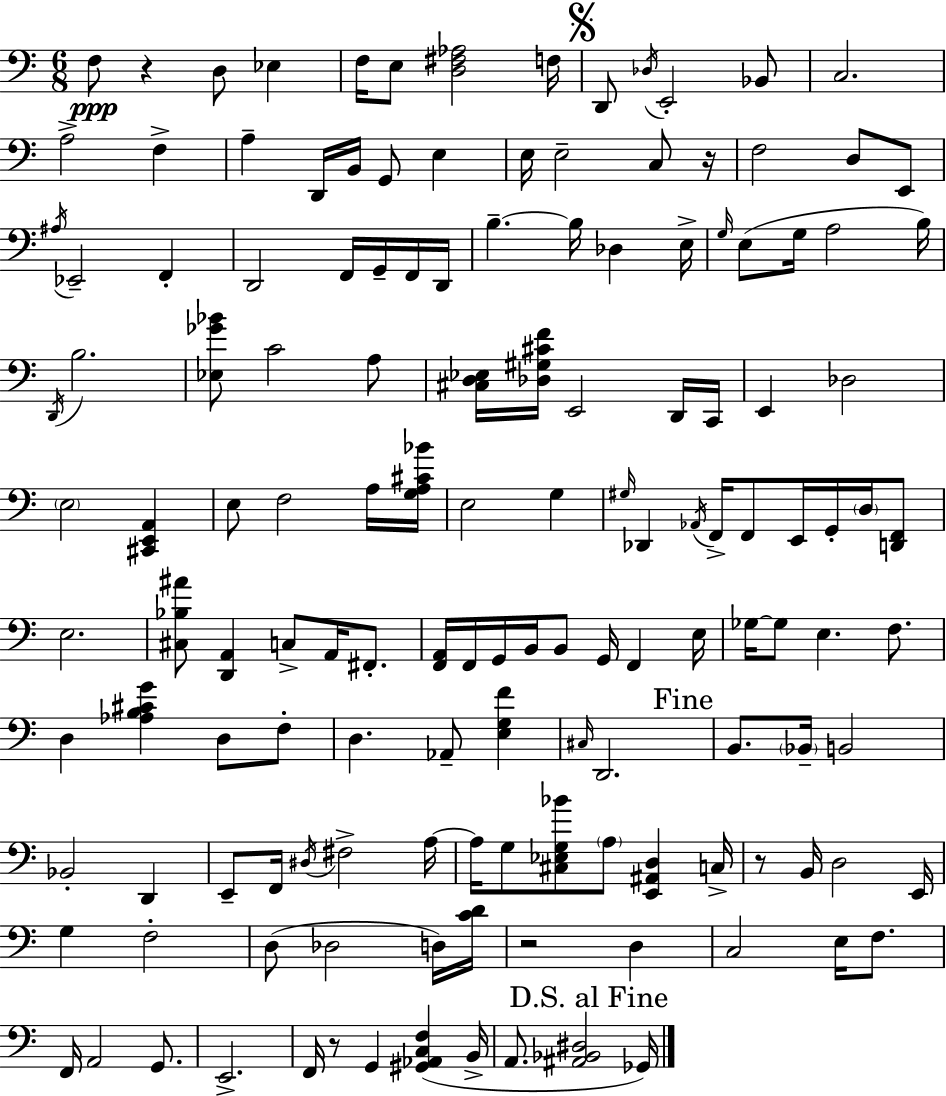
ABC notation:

X:1
T:
M:6/8
L:1/8
K:C clef=bass
!ppp!F, z2 D, _E,2 | F,/2 E, [D,^F,_A,]4 =F,/2 !segno!| D,, {/_D,/2} .E,,4 _B,, | C,6 |
!accent!A,4 !accent!F,2 | !tenuto!A,2 D,,/2 B,,/2 G,, E,2 | E,/2 !tenuto!E,4 C, z/2 | F,4 D, E,, |
{/^A,/2} !tenuto!_E,,4 .F,,2 | D,,4 F,,/2 !tenuto!G,,/2 F,,/2 D,,/2 | !tenuto!B,3- B,/2 _D,2 !accent!E,/2 | {G,/2} (E, G,/2 A,4 B,/2) |
{/D,,/2} B,6 | [_E,_G_B] C4 A, | [^C,D,_E,]/2 [_D,^G,^CF]/2 =E,,4 =D,,/2 =C,,/2 | E,,2 _D,4 |
E,4 [^C,,E,,A,,]2 | E, F,4 A,/2 [G,A,^C_B]/2 | E,4 G,2 | {^G,/2} _D,,2 {/_A,,/2} !accent!F,,/2 F,, E,,/2 .=G,,/2 =D,/2 [=D,,F,,] |
E,6 | [^C,_B,^A] [D,,=A,,]2 !accent!=C, =A,,/2 .^F,,3/2 | [F,,A,,]/2 F,,/2 G,,/2 B,,/2 B,, G,,/2 F,,2 E,/2 | _G,/2- _G, E,3 F,3/2 |
D,2 [_A,B,^CG]2 D, .F, | D,3 !tenuto!_A,, [E,G,F]2 | {^C,/2} D,,6 "^Fine"| B,,3/2 !tenuto!_B,,/2 =B,,4 |
._B,,4 D,,2 | !tenuto!E,, F,,/2 {/^D,/2} !accent!^F,4 A,/2- | A,/2 G, [^C,_E,G,_B] A, [=E,,^A,,D,]2 !accent!=C,/2 | z B,,/2 D,4 E,,/2 |
G,2 .F,4 | (D, _D,4 =D,/2) [C=D]/2 | z4 D,2 | C,4 E,/2 F,3/2 |
F,,/2 A,,4 G,,3/2 | !accent!E,,6 | F,,/2 z G,,2 ([^G,,_A,,C,F,]2 !accent!B,,/2 | A,,3/2 [^A,,_B,,^D,]4 _G,,/2) "^D.S. al Fine"|]